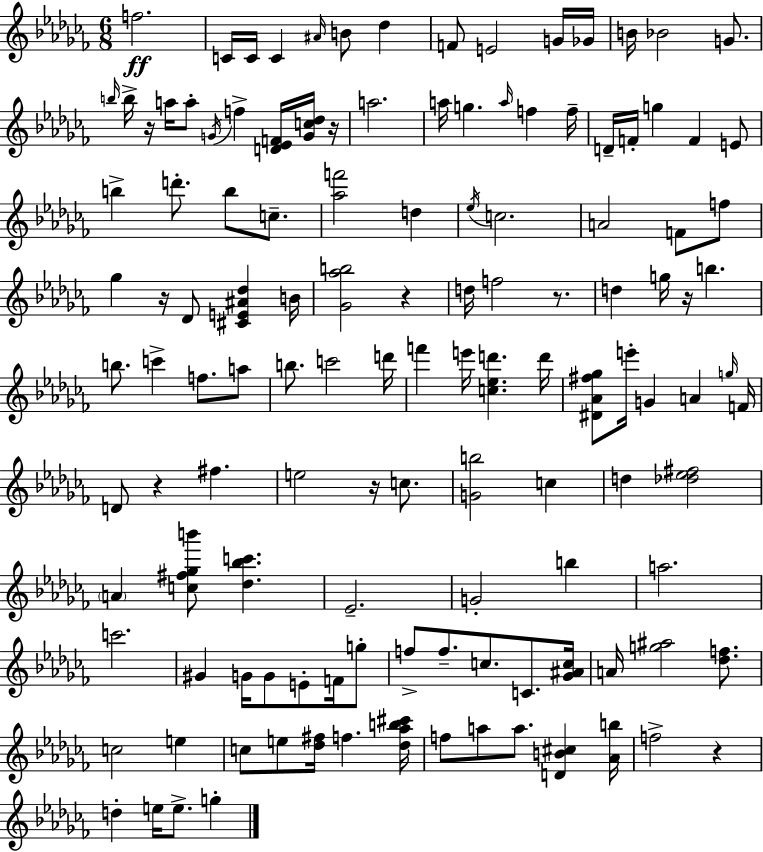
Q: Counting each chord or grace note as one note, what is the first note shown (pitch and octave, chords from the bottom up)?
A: F5